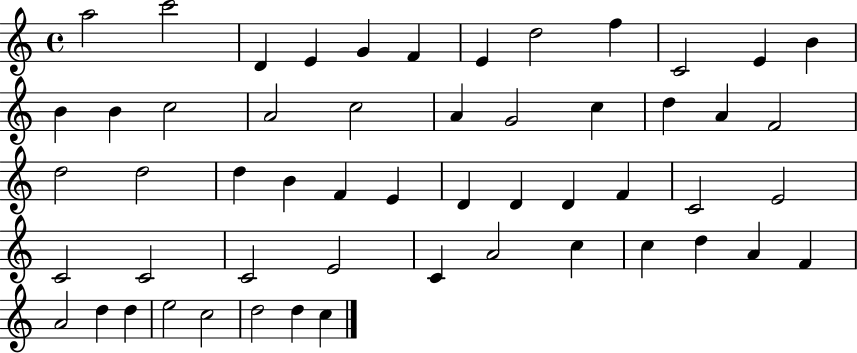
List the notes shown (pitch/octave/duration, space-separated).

A5/h C6/h D4/q E4/q G4/q F4/q E4/q D5/h F5/q C4/h E4/q B4/q B4/q B4/q C5/h A4/h C5/h A4/q G4/h C5/q D5/q A4/q F4/h D5/h D5/h D5/q B4/q F4/q E4/q D4/q D4/q D4/q F4/q C4/h E4/h C4/h C4/h C4/h E4/h C4/q A4/h C5/q C5/q D5/q A4/q F4/q A4/h D5/q D5/q E5/h C5/h D5/h D5/q C5/q